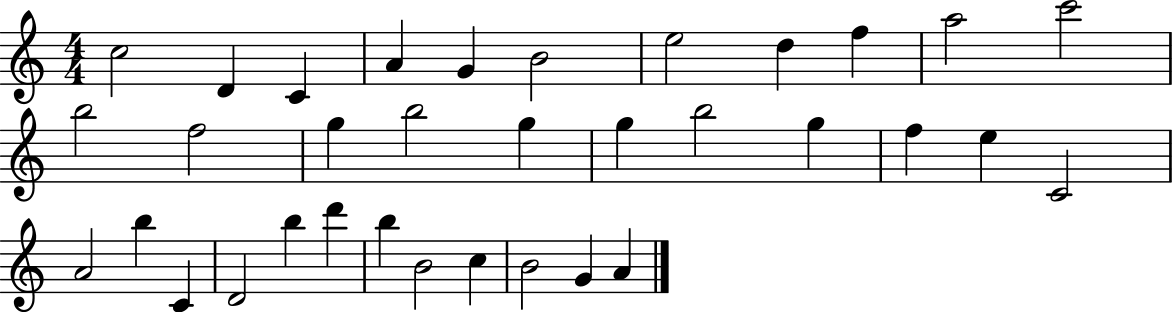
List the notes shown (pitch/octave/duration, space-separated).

C5/h D4/q C4/q A4/q G4/q B4/h E5/h D5/q F5/q A5/h C6/h B5/h F5/h G5/q B5/h G5/q G5/q B5/h G5/q F5/q E5/q C4/h A4/h B5/q C4/q D4/h B5/q D6/q B5/q B4/h C5/q B4/h G4/q A4/q